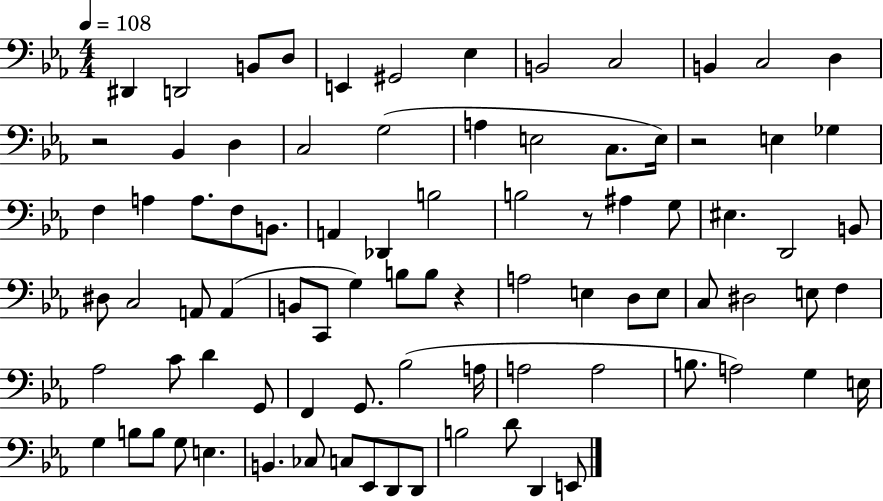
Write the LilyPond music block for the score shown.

{
  \clef bass
  \numericTimeSignature
  \time 4/4
  \key ees \major
  \tempo 4 = 108
  dis,4 d,2 b,8 d8 | e,4 gis,2 ees4 | b,2 c2 | b,4 c2 d4 | \break r2 bes,4 d4 | c2 g2( | a4 e2 c8. e16) | r2 e4 ges4 | \break f4 a4 a8. f8 b,8. | a,4 des,4 b2 | b2 r8 ais4 g8 | eis4. d,2 b,8 | \break dis8 c2 a,8 a,4( | b,8 c,8 g4) b8 b8 r4 | a2 e4 d8 e8 | c8 dis2 e8 f4 | \break aes2 c'8 d'4 g,8 | f,4 g,8. bes2( a16 | a2 a2 | b8. a2) g4 e16 | \break g4 b8 b8 g8 e4. | b,4. ces8 c8 ees,8 d,8 d,8 | b2 d'8 d,4 e,8 | \bar "|."
}